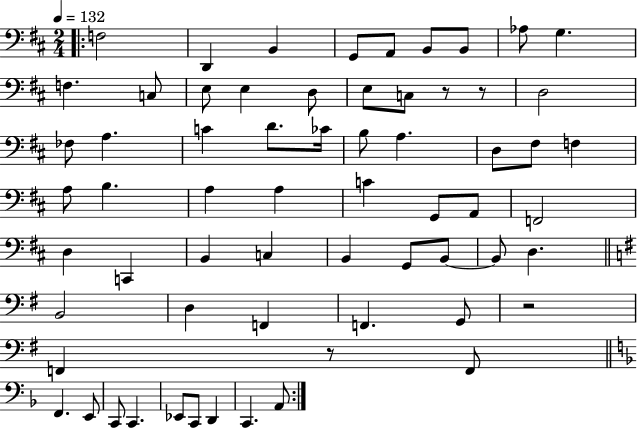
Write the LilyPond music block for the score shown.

{
  \clef bass
  \numericTimeSignature
  \time 2/4
  \key d \major
  \tempo 4 = 132
  \repeat volta 2 { \bar ".|:" f2 | d,4 b,4 | g,8 a,8 b,8 b,8 | aes8 g4. | \break f4. c8 | e8 e4 d8 | e8 c8 r8 r8 | d2 | \break fes8 a4. | c'4 d'8. ces'16 | b8 a4. | d8 fis8 f4 | \break a8 b4. | a4 a4 | c'4 g,8 a,8 | f,2 | \break d4 c,4 | b,4 c4 | b,4 g,8 b,8~ | b,8 d4. | \break \bar "||" \break \key g \major b,2 | d4 f,4 | f,4. g,8 | r2 | \break f,4 r8 f,8 | \bar "||" \break \key f \major f,4. e,8 | c,8 c,4. | ees,8 c,8 d,4 | c,4. a,8 | \break }
}